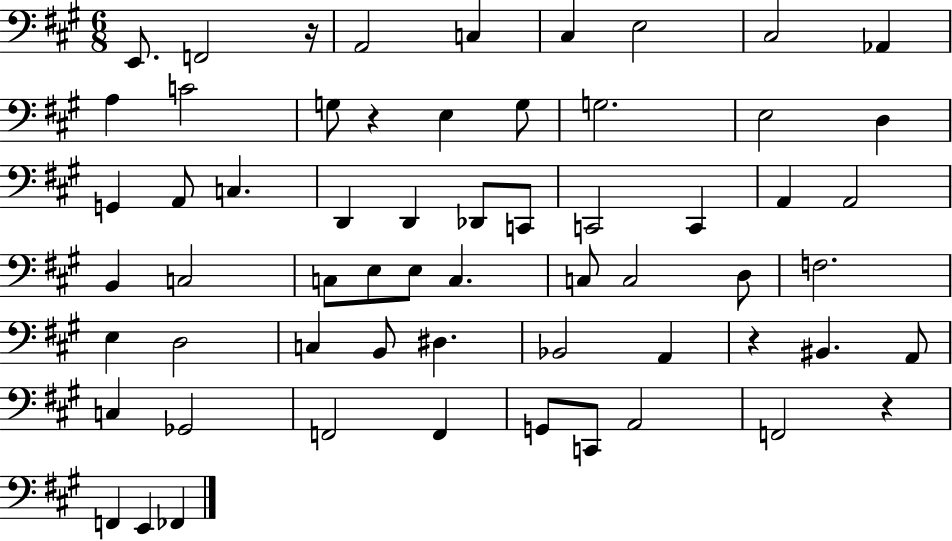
{
  \clef bass
  \numericTimeSignature
  \time 6/8
  \key a \major
  e,8. f,2 r16 | a,2 c4 | cis4 e2 | cis2 aes,4 | \break a4 c'2 | g8 r4 e4 g8 | g2. | e2 d4 | \break g,4 a,8 c4. | d,4 d,4 des,8 c,8 | c,2 c,4 | a,4 a,2 | \break b,4 c2 | c8 e8 e8 c4. | c8 c2 d8 | f2. | \break e4 d2 | c4 b,8 dis4. | bes,2 a,4 | r4 bis,4. a,8 | \break c4 ges,2 | f,2 f,4 | g,8 c,8 a,2 | f,2 r4 | \break f,4 e,4 fes,4 | \bar "|."
}